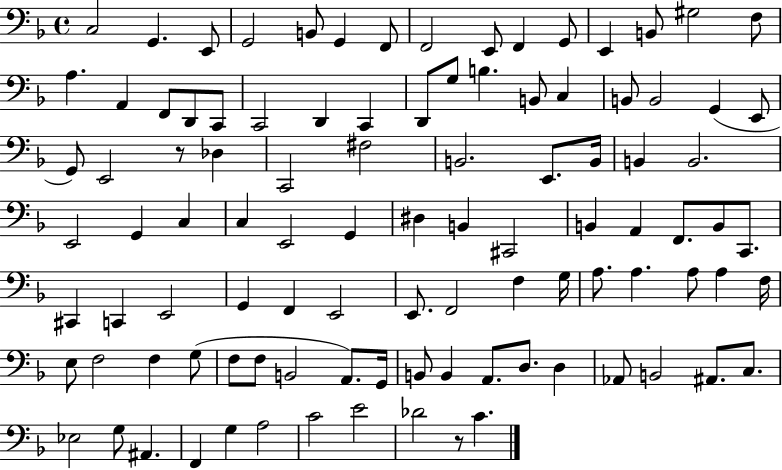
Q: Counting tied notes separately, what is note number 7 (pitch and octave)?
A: F2